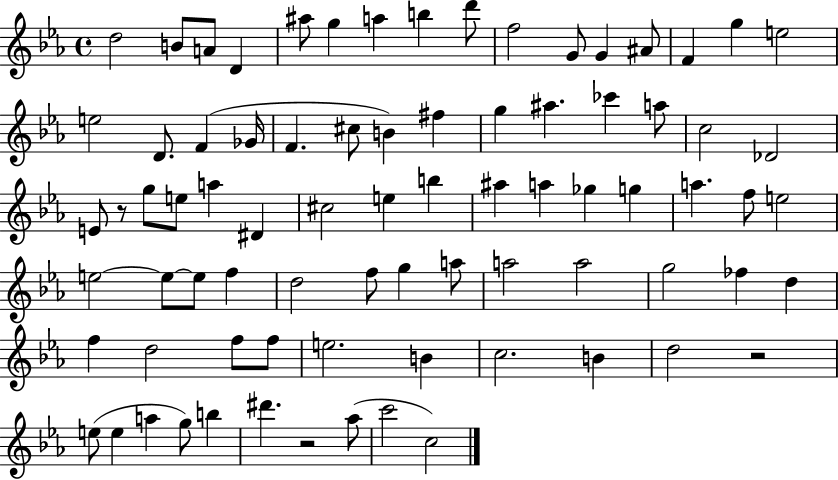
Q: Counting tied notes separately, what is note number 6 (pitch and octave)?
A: G5